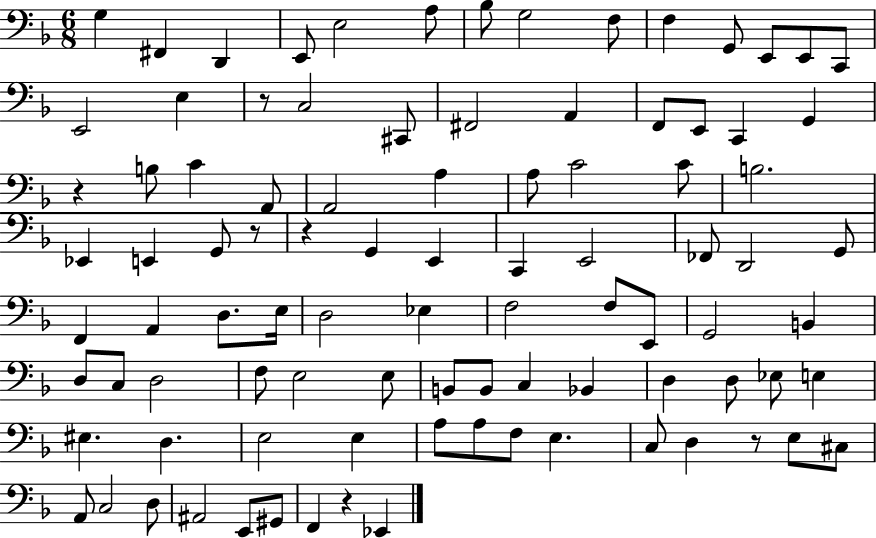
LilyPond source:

{
  \clef bass
  \numericTimeSignature
  \time 6/8
  \key f \major
  g4 fis,4 d,4 | e,8 e2 a8 | bes8 g2 f8 | f4 g,8 e,8 e,8 c,8 | \break e,2 e4 | r8 c2 cis,8 | fis,2 a,4 | f,8 e,8 c,4 g,4 | \break r4 b8 c'4 a,8 | a,2 a4 | a8 c'2 c'8 | b2. | \break ees,4 e,4 g,8 r8 | r4 g,4 e,4 | c,4 e,2 | fes,8 d,2 g,8 | \break f,4 a,4 d8. e16 | d2 ees4 | f2 f8 e,8 | g,2 b,4 | \break d8 c8 d2 | f8 e2 e8 | b,8 b,8 c4 bes,4 | d4 d8 ees8 e4 | \break eis4. d4. | e2 e4 | a8 a8 f8 e4. | c8 d4 r8 e8 cis8 | \break a,8 c2 d8 | ais,2 e,8 gis,8 | f,4 r4 ees,4 | \bar "|."
}